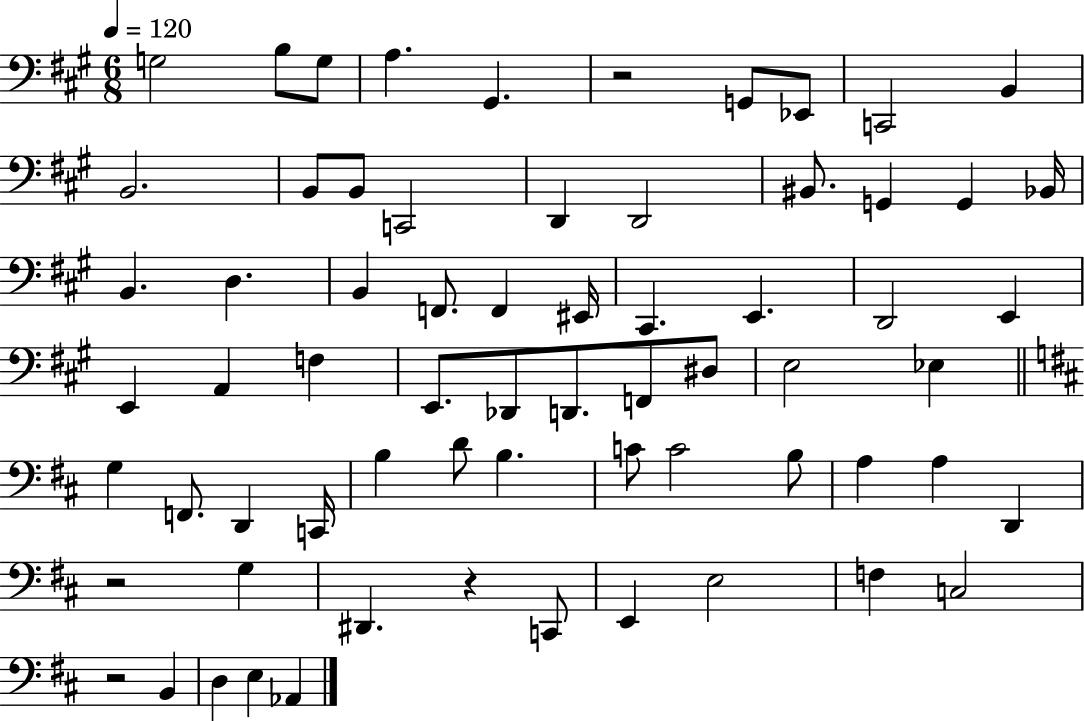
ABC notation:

X:1
T:
M:6/8
L:1/8
Q:1/4=120
K:A clef=bass
=G,4 B, =G, | A,3 G,,3 | z4 =G,, _E,, | =C,,4 B,,2 |
B,,6 | B,, B,, =C,,4 | D,,2 D,,4 | ^B,,3/2 =G,,2 =G,,2 _B,,/2 |
B,,3 D,3 | B,,2 =F,,3/2 =F,,2 ^E,,/2 | C,,3 E,,3 | D,,4 E,,2 |
E,,2 A,,2 =F,2 | E,,3/2 _D,, =D,,3/2 =F,, ^D, | E,4 _E,2 ||
K:D clef=bass
G,2 =F,,3/2 D,,2 =C,,/2 | B,2 D B,3 | =C =C4 B, | A,2 A,2 D,,2 |
z4 G,2 | ^D,,3 z2 =C,, | E,,2 E,4 | =F,2 =C,4 |
z4 B,,2 | D,2 E,2 _A,,2 |]